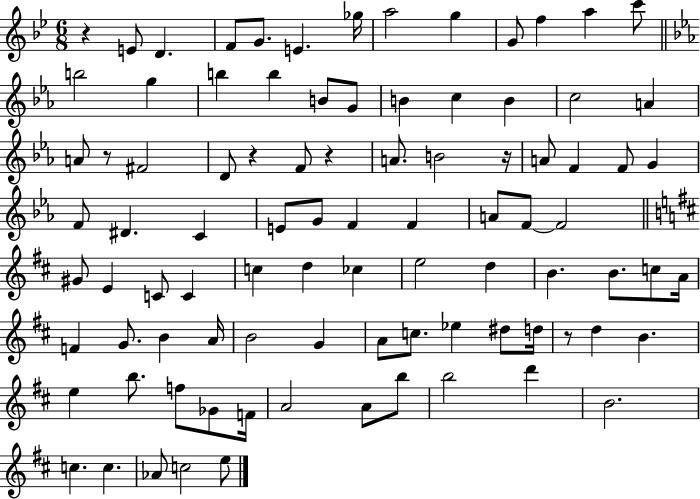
X:1
T:
M:6/8
L:1/8
K:Bb
z2 =E D3 | F G3/2 =E3 _g/2 | a4 g2 | G f2 a2 c' ||
K:Eb
=b4 g2 | =b2 =b2 =B G | =B2 c2 =B2 | c4 =A2 |
=A z ^F4 | D z2 F z2 | =A3/2 =B4 z/2 | =A F2 F G2 |
F ^D3 C2 | =E G F2 F2 | =A F- F4 ||
K:D
^G E2 =C =C2 | =c2 d2 _c2 | e4 d2 | B3 B3/2 =c A/2 |
=F2 G3/2 B2 A/2 | B4 G2 | A =c3/2 _e2 ^d =d/2 | z d2 B3 |
e2 b3/2 =f _G =F/2 | A4 A b | b4 d'2 | B6 |
=c3 =c3 | _A =c4 e |]